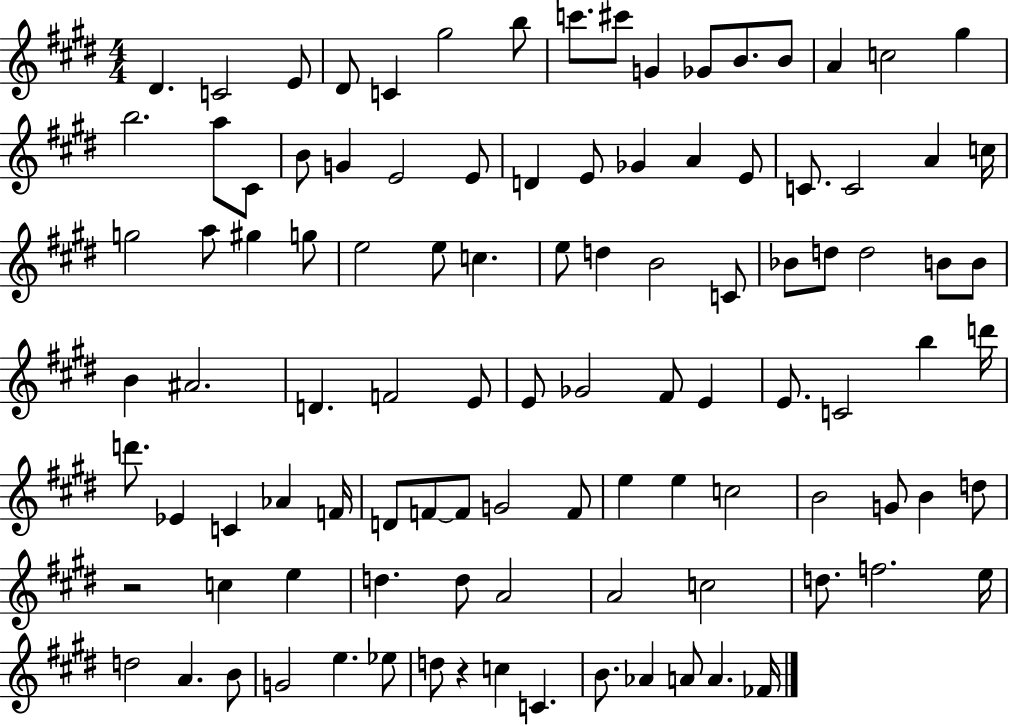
X:1
T:
M:4/4
L:1/8
K:E
D3 =C4 E | D =C2 g4 b | =c'3/2 ^c' =G2 _G B3/2 B | A2 =c4 g2 |
b6 a C | B =G2 E4 E | =D2 E _G2 A2 E | =C3/2 =C4 A2 =c/2 |
=g4 a ^g2 =g | e4 e =c3 | e =d2 B4 =C | _B =d =d4 =B =B |
B2 ^A6 | =D3 =F4 E | E _G4 F E2 | E3/2 =C4 b2 =d'/2 |
=d'3/2 _E2 =C2 _A2 =F/2 | =D =F- =F =G4 =F | e2 e2 =c4 | B4 =G B2 =d |
z4 =c2 e2 | =d3 =d A4 | A4 =c4 | =d3/2 =f6 e/2 |
=d4 A3 B | =G4 e3 _e | =d z2 =c2 =C3 | B3/2 _A2 =A =A3 _F/2 |]